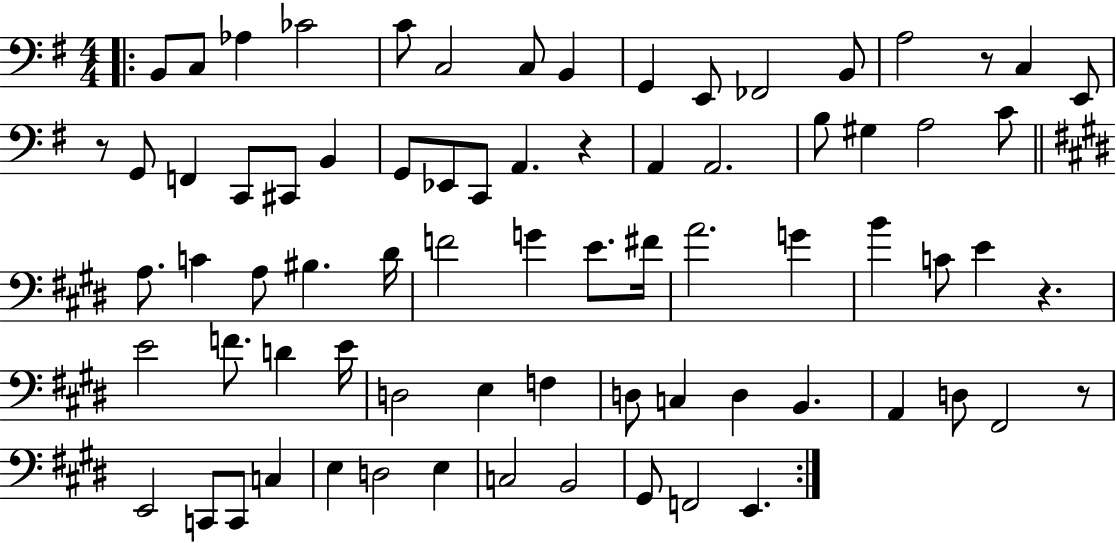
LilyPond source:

{
  \clef bass
  \numericTimeSignature
  \time 4/4
  \key g \major
  \repeat volta 2 { \bar ".|:" b,8 c8 aes4 ces'2 | c'8 c2 c8 b,4 | g,4 e,8 fes,2 b,8 | a2 r8 c4 e,8 | \break r8 g,8 f,4 c,8 cis,8 b,4 | g,8 ees,8 c,8 a,4. r4 | a,4 a,2. | b8 gis4 a2 c'8 | \break \bar "||" \break \key e \major a8. c'4 a8 bis4. dis'16 | f'2 g'4 e'8. fis'16 | a'2. g'4 | b'4 c'8 e'4 r4. | \break e'2 f'8. d'4 e'16 | d2 e4 f4 | d8 c4 d4 b,4. | a,4 d8 fis,2 r8 | \break e,2 c,8 c,8 c4 | e4 d2 e4 | c2 b,2 | gis,8 f,2 e,4. | \break }
}